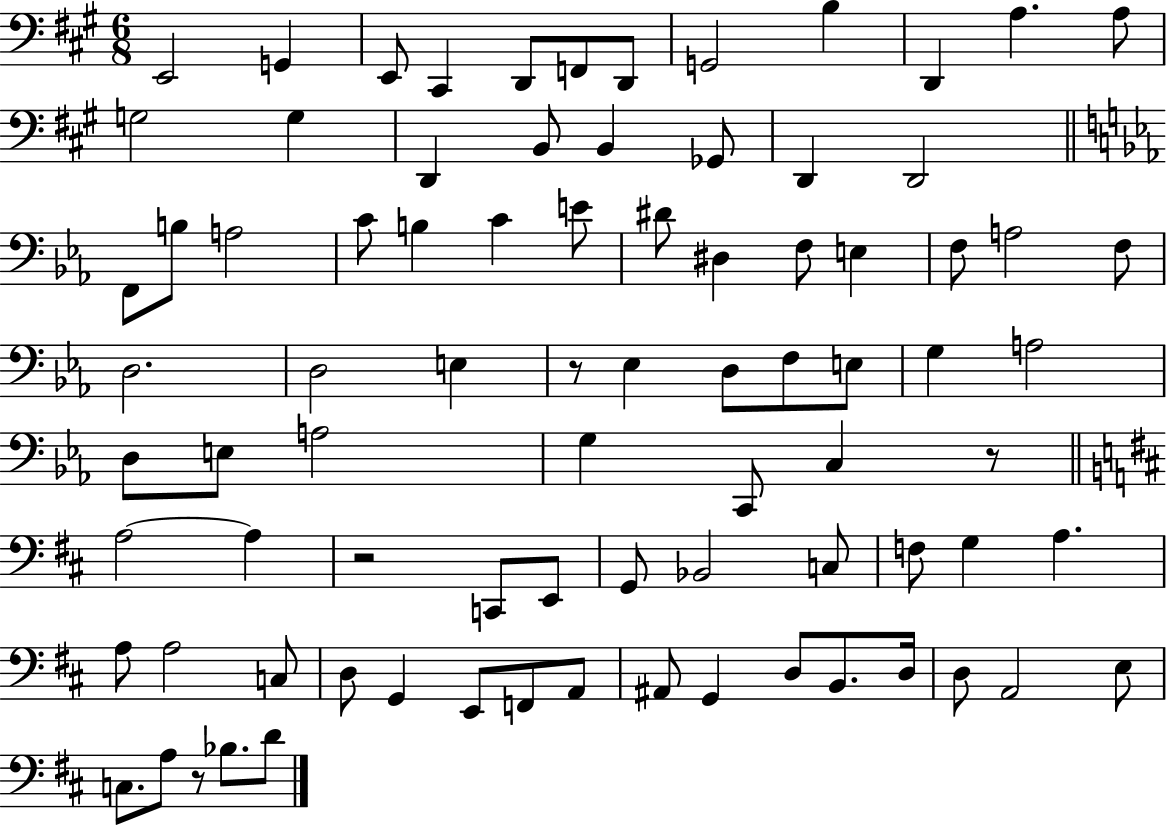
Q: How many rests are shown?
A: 4